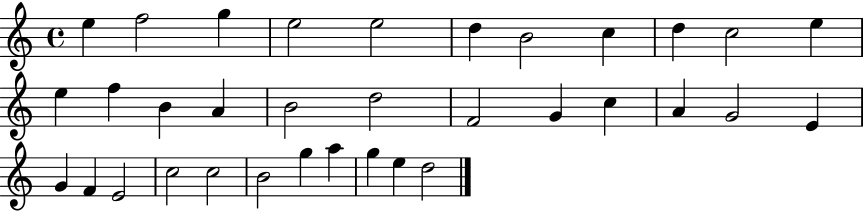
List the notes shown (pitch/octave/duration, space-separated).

E5/q F5/h G5/q E5/h E5/h D5/q B4/h C5/q D5/q C5/h E5/q E5/q F5/q B4/q A4/q B4/h D5/h F4/h G4/q C5/q A4/q G4/h E4/q G4/q F4/q E4/h C5/h C5/h B4/h G5/q A5/q G5/q E5/q D5/h